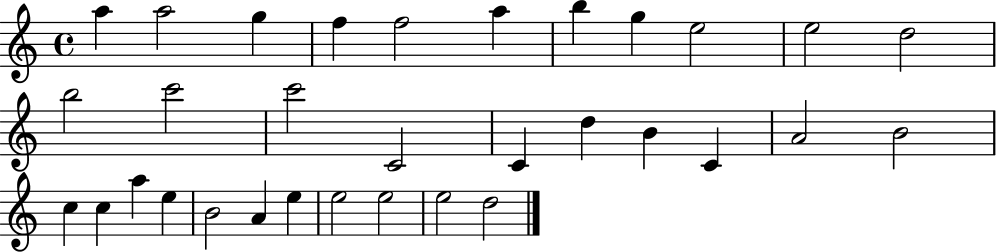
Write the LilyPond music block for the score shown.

{
  \clef treble
  \time 4/4
  \defaultTimeSignature
  \key c \major
  a''4 a''2 g''4 | f''4 f''2 a''4 | b''4 g''4 e''2 | e''2 d''2 | \break b''2 c'''2 | c'''2 c'2 | c'4 d''4 b'4 c'4 | a'2 b'2 | \break c''4 c''4 a''4 e''4 | b'2 a'4 e''4 | e''2 e''2 | e''2 d''2 | \break \bar "|."
}